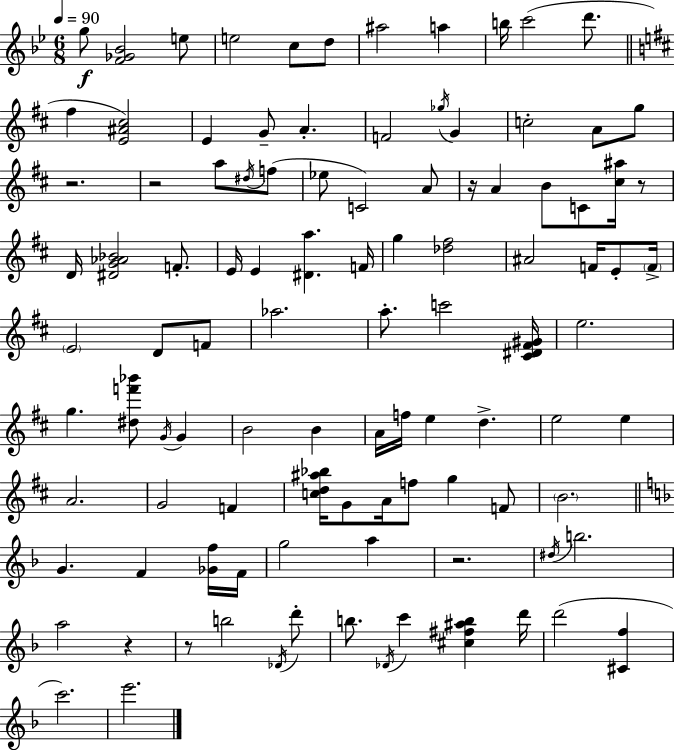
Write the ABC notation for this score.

X:1
T:
M:6/8
L:1/8
Q:1/4=90
K:Bb
!f!g [F_GB]4 =e | =e4 c d | ^a4 =a2 | =b/2 (c'4 d'3/2 ||
K:Bm
f2 [E^Ac]4) | E2 !tenuto!G .A3 | =F4 {/_g/2} =G2 | .=c4 A g |
z6 | z4 a {/^d/2} (=f | _e =C4) A | z/2 A2 B =C [^c^a]/2 z |
D/2 [^DG_A_B]4 .=F3/2 | E/2 E2 [^Da]3 =F/2 | g2 [_df]4 | ^A4 =F/2 .E !accent!=F/2 |
E4 D =F | _a6 | .a3/2 =c'4 [^C^DF^G]/2 | e6 |
g3 [^d=f'_b'] {/G/2} G2 | B4 B2 | A/2 =f/2 e2 !accent!d3 | e4 e2 |
A6 | G4 =F2 | [=cd^a_b]/2 G =A/2 =f g2 =F | B6 ||
K:F
G3 F2 [_Gf]/2 F/2 | g4 a2 | z6 | {/^d/2} =b6 |
a4 z2 | z =b4 {/_D/2} .=d' | =b3/2 {/_D/2} c'2 [^c^f^a=b]2 =d'/2 | (d'4 [^Cf]2 |
c'6) | e'6 |]